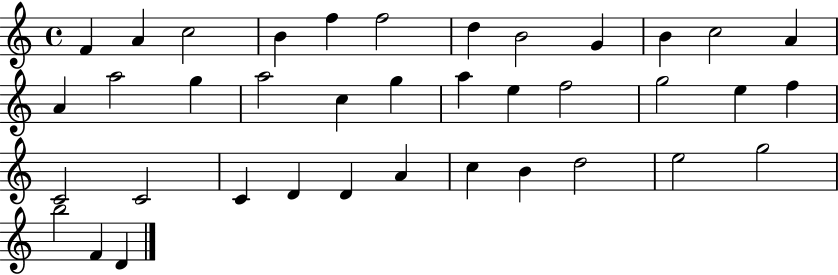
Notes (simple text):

F4/q A4/q C5/h B4/q F5/q F5/h D5/q B4/h G4/q B4/q C5/h A4/q A4/q A5/h G5/q A5/h C5/q G5/q A5/q E5/q F5/h G5/h E5/q F5/q C4/h C4/h C4/q D4/q D4/q A4/q C5/q B4/q D5/h E5/h G5/h B5/h F4/q D4/q